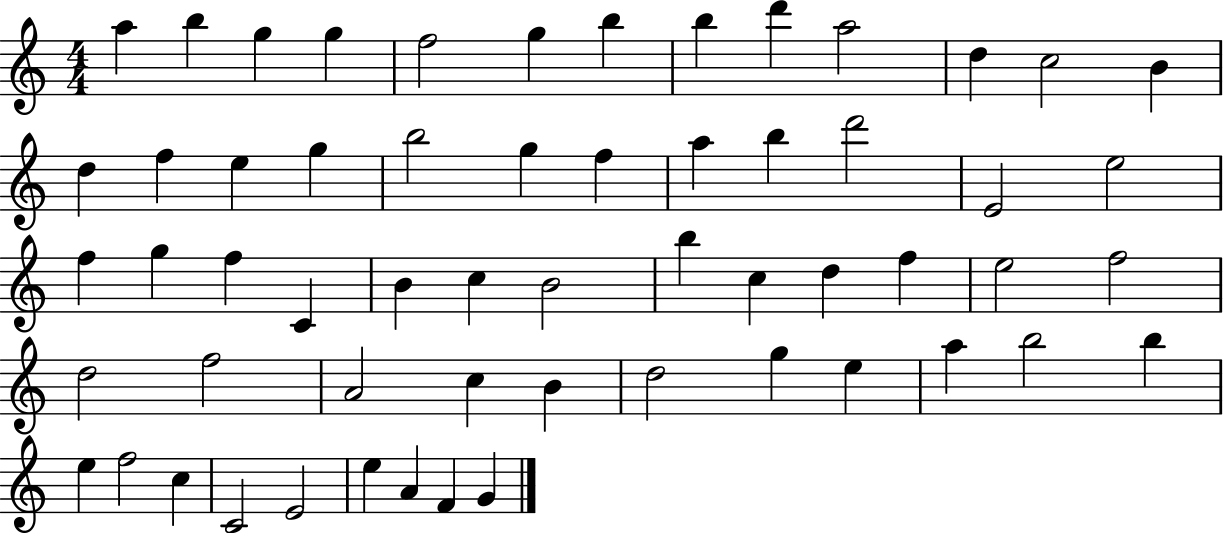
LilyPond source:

{
  \clef treble
  \numericTimeSignature
  \time 4/4
  \key c \major
  a''4 b''4 g''4 g''4 | f''2 g''4 b''4 | b''4 d'''4 a''2 | d''4 c''2 b'4 | \break d''4 f''4 e''4 g''4 | b''2 g''4 f''4 | a''4 b''4 d'''2 | e'2 e''2 | \break f''4 g''4 f''4 c'4 | b'4 c''4 b'2 | b''4 c''4 d''4 f''4 | e''2 f''2 | \break d''2 f''2 | a'2 c''4 b'4 | d''2 g''4 e''4 | a''4 b''2 b''4 | \break e''4 f''2 c''4 | c'2 e'2 | e''4 a'4 f'4 g'4 | \bar "|."
}